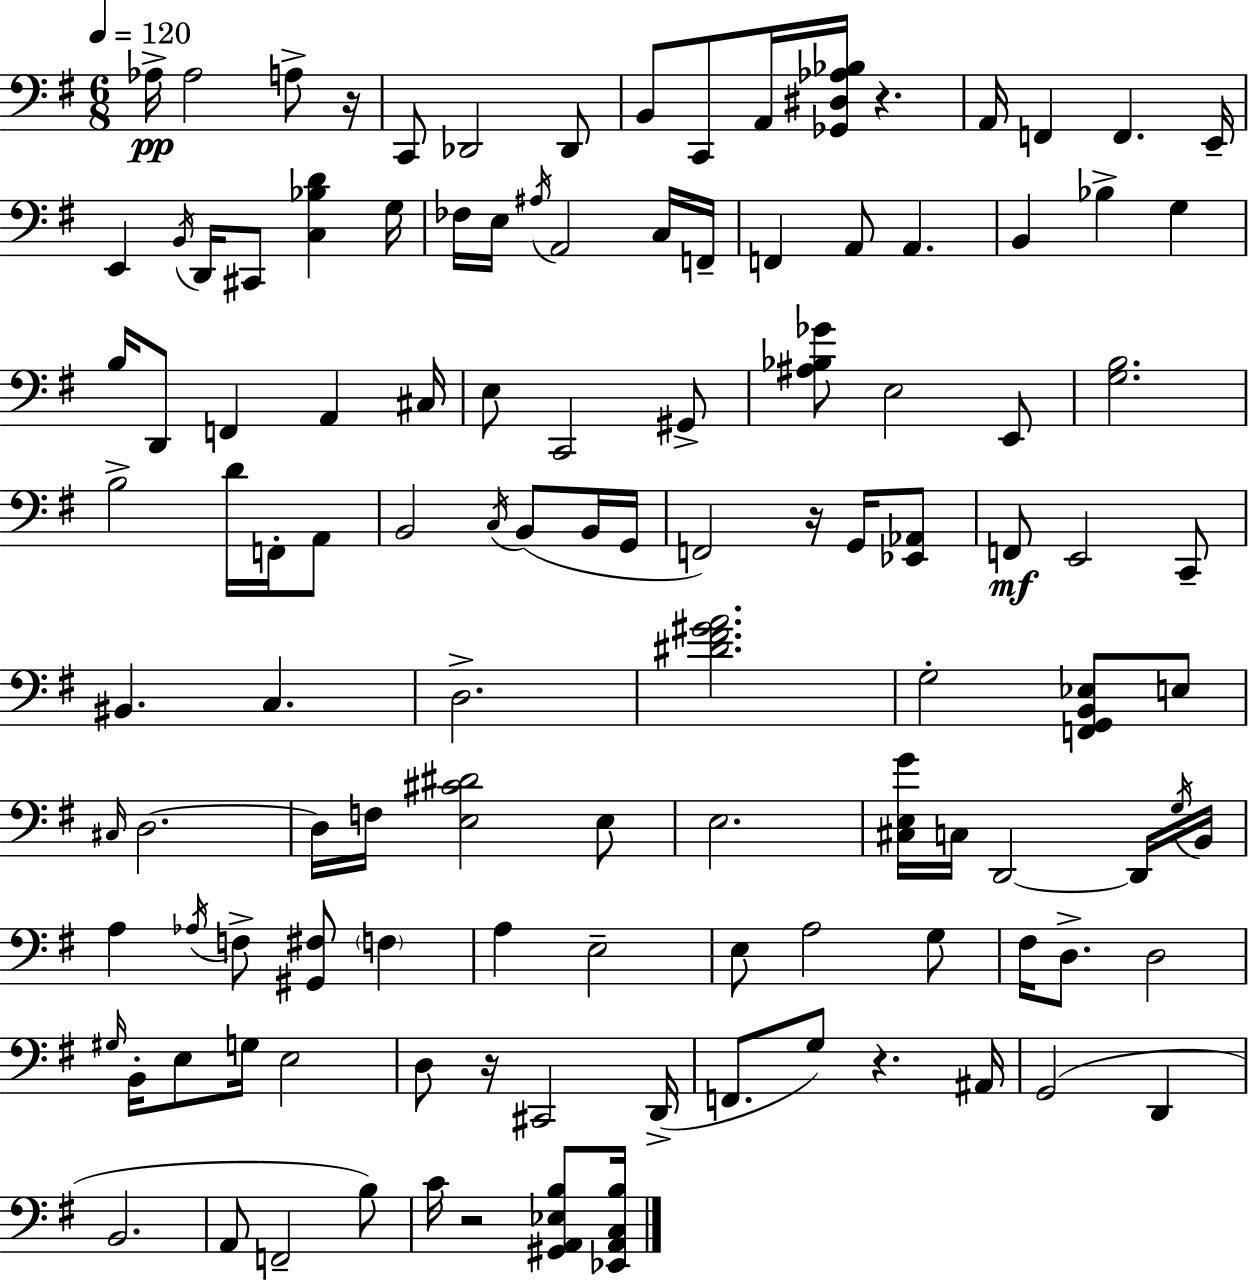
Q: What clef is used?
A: bass